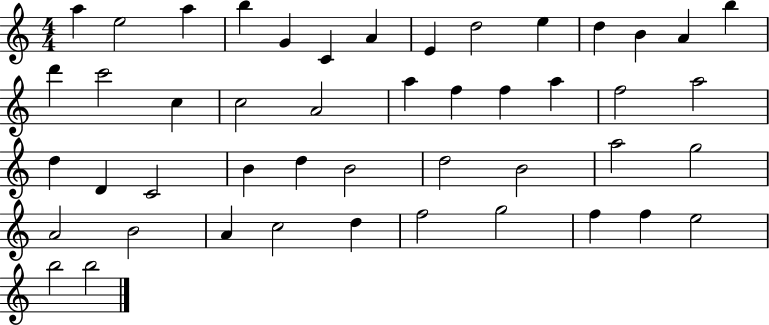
{
  \clef treble
  \numericTimeSignature
  \time 4/4
  \key c \major
  a''4 e''2 a''4 | b''4 g'4 c'4 a'4 | e'4 d''2 e''4 | d''4 b'4 a'4 b''4 | \break d'''4 c'''2 c''4 | c''2 a'2 | a''4 f''4 f''4 a''4 | f''2 a''2 | \break d''4 d'4 c'2 | b'4 d''4 b'2 | d''2 b'2 | a''2 g''2 | \break a'2 b'2 | a'4 c''2 d''4 | f''2 g''2 | f''4 f''4 e''2 | \break b''2 b''2 | \bar "|."
}